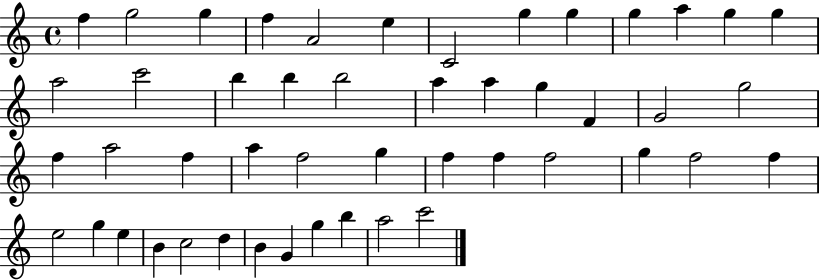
{
  \clef treble
  \time 4/4
  \defaultTimeSignature
  \key c \major
  f''4 g''2 g''4 | f''4 a'2 e''4 | c'2 g''4 g''4 | g''4 a''4 g''4 g''4 | \break a''2 c'''2 | b''4 b''4 b''2 | a''4 a''4 g''4 f'4 | g'2 g''2 | \break f''4 a''2 f''4 | a''4 f''2 g''4 | f''4 f''4 f''2 | g''4 f''2 f''4 | \break e''2 g''4 e''4 | b'4 c''2 d''4 | b'4 g'4 g''4 b''4 | a''2 c'''2 | \break \bar "|."
}